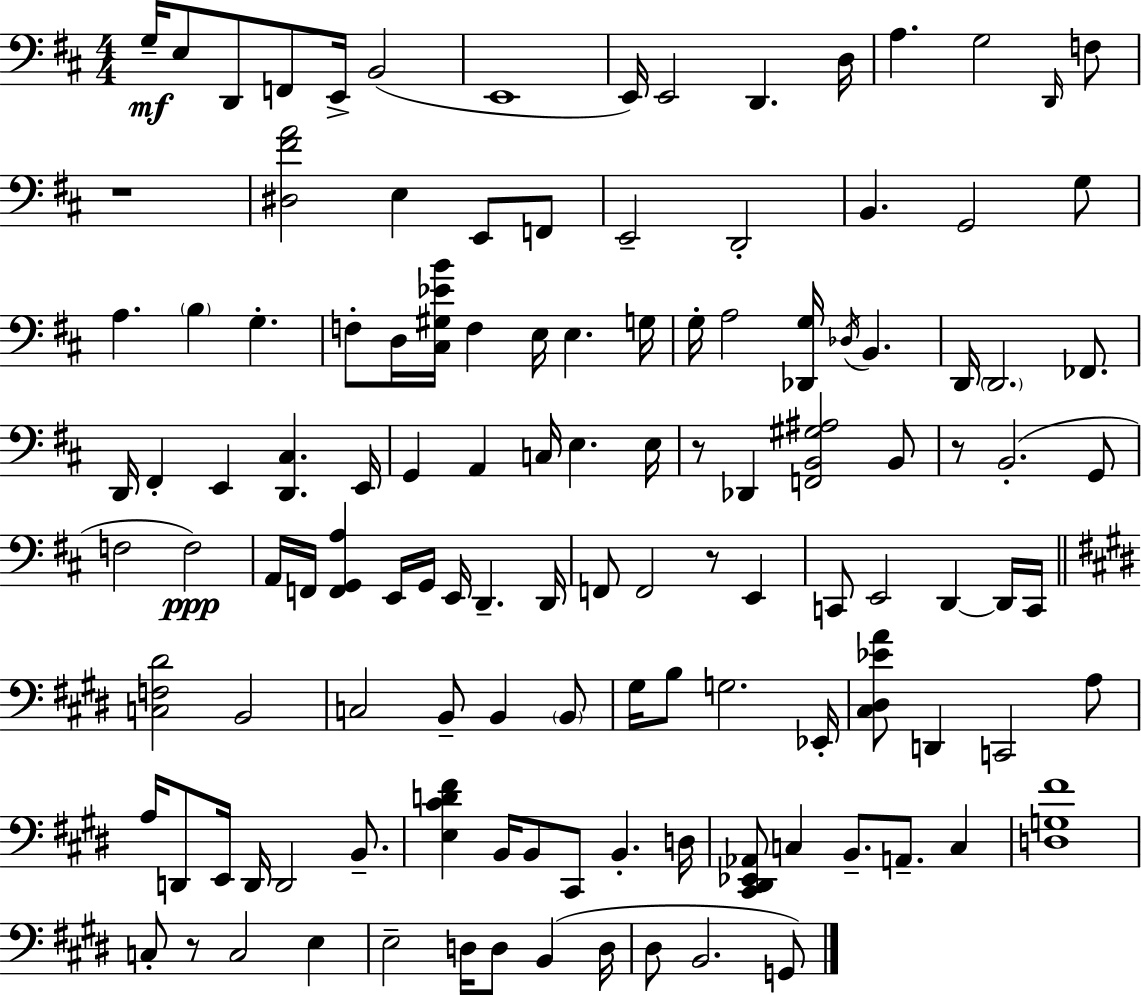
{
  \clef bass
  \numericTimeSignature
  \time 4/4
  \key d \major
  g16--\mf e8 d,8 f,8 e,16-> b,2( | e,1 | e,16) e,2 d,4. d16 | a4. g2 \grace { d,16 } f8 | \break r1 | <dis fis' a'>2 e4 e,8 f,8 | e,2-- d,2-. | b,4. g,2 g8 | \break a4. \parenthesize b4 g4.-. | f8-. d16 <cis gis ees' b'>16 f4 e16 e4. g16 | g16-. a2 <des, g>16 \acciaccatura { des16 } b,4. | d,16 \parenthesize d,2. fes,8. | \break d,16 fis,4-. e,4 <d, cis>4. e,16 | g,4 a,4 c16 e4. e16 | r8 des,4 <f, b, gis ais>2 b,8 | r8 b,2.-.( g,8 | \break f2 f2\ppp) | a,16 f,16 <f, g, a>4 e,16 g,16 e,16 d,4.-- d,16 | f,8 f,2 r8 e,4 | c,8 e,2 d,4~ d,16 c,16 | \break \bar "||" \break \key e \major <c f dis'>2 b,2 | c2 b,8-- b,4 \parenthesize b,8 | gis16 b8 g2. ees,16-. | <cis dis ees' a'>8 d,4 c,2 a8 | \break a16 d,8 e,16 d,16 d,2 b,8.-- | <e cis' d' fis'>4 b,16 b,8 cis,8 b,4.-. d16 | <cis, dis, ees, aes,>8 c4 b,8.-- a,8.-- c4 | <d g fis'>1 | \break c8-. r8 c2 e4 | e2-- d16 d8 b,4( d16 | dis8 b,2. g,8) | \bar "|."
}